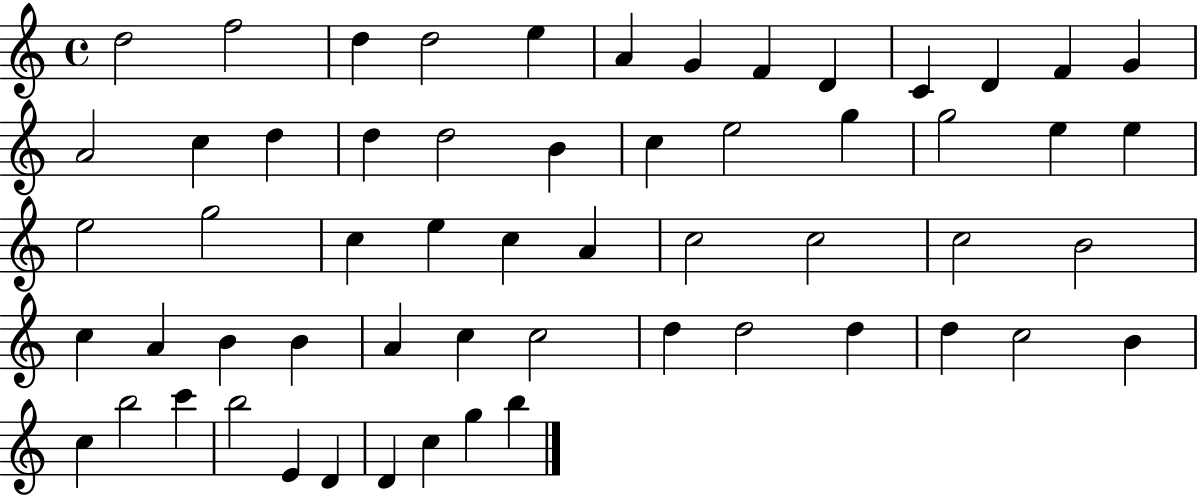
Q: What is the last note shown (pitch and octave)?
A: B5